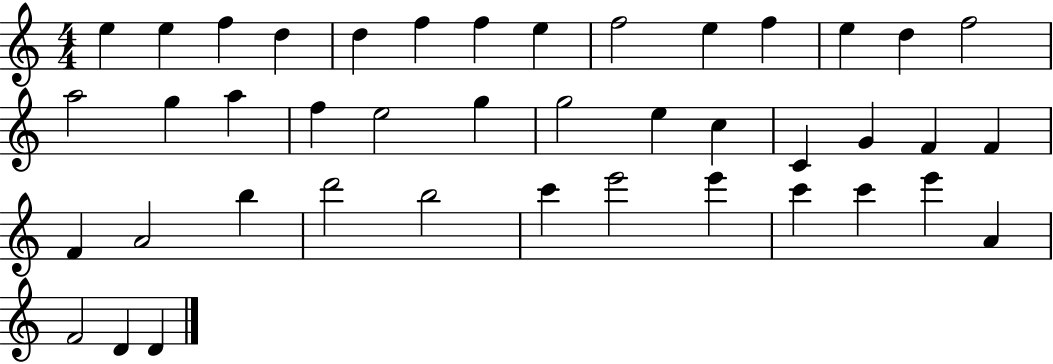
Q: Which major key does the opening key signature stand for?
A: C major